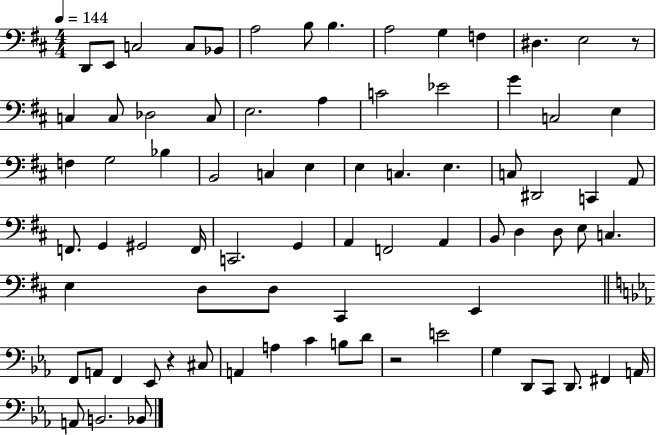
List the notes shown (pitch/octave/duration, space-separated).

D2/e E2/e C3/h C3/e Bb2/e A3/h B3/e B3/q. A3/h G3/q F3/q D#3/q. E3/h R/e C3/q C3/e Db3/h C3/e E3/h. A3/q C4/h Eb4/h G4/q C3/h E3/q F3/q G3/h Bb3/q B2/h C3/q E3/q E3/q C3/q. E3/q. C3/e D#2/h C2/q A2/e F2/e. G2/q G#2/h F2/s C2/h. G2/q A2/q F2/h A2/q B2/e D3/q D3/e E3/e C3/q. E3/q D3/e D3/e C#2/q E2/q F2/e A2/e F2/q Eb2/e R/q C#3/e A2/q A3/q C4/q B3/e D4/e R/h E4/h G3/q D2/e C2/e D2/e. F#2/q A2/s A2/e B2/h. Bb2/e